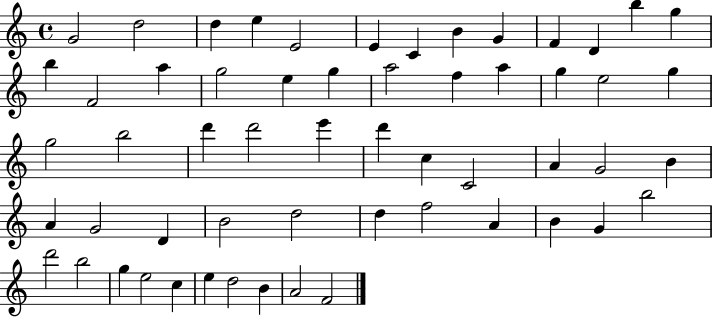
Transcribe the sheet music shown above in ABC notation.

X:1
T:
M:C
L:1/8
K:C
G4 d4 | d2 e2 E4 | E2 C2 B2 G2 | F2 D2 b2 g2 |
b2 F4 a2 | g4 e2 g2 | a4 f2 a2 | g2 e4 g2 |
g4 b4 | d'2 d'4 e'2 | d'2 c2 C4 | A2 G4 B2 |
A2 G4 D2 | B4 d4 | d2 f4 A2 | B2 G2 b4 |
d'4 b4 | g2 e4 c2 | e2 d4 B2 | A4 F4 |]